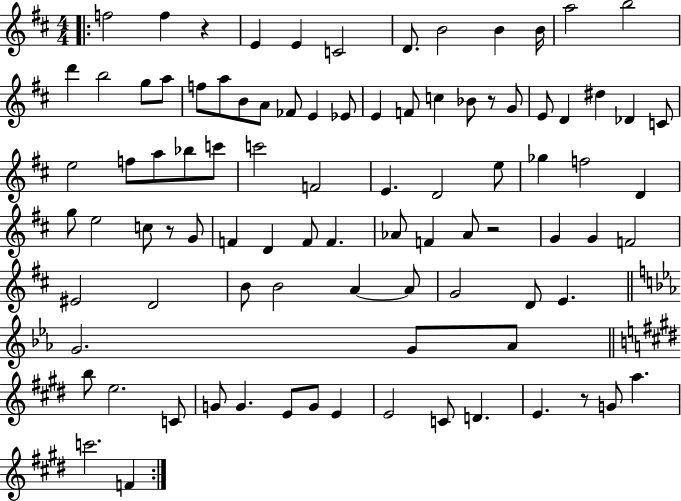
F5/h F5/q R/q E4/q E4/q C4/h D4/e. B4/h B4/q B4/s A5/h B5/h D6/q B5/h G5/e A5/e F5/e A5/e B4/e A4/e Fb4/e E4/q Eb4/e E4/q F4/e C5/q Bb4/e R/e G4/e E4/e D4/q D#5/q Db4/q C4/e E5/h F5/e A5/e Bb5/e C6/e C6/h F4/h E4/q. D4/h E5/e Gb5/q F5/h D4/q G5/e E5/h C5/e R/e G4/e F4/q D4/q F4/e F4/q. Ab4/e F4/q Ab4/e R/h G4/q G4/q F4/h E#4/h D4/h B4/e B4/h A4/q A4/e G4/h D4/e E4/q. G4/h. G4/e Ab4/e B5/e E5/h. C4/e G4/e G4/q. E4/e G4/e E4/q E4/h C4/e D4/q. E4/q. R/e G4/e A5/q. C6/h. F4/q